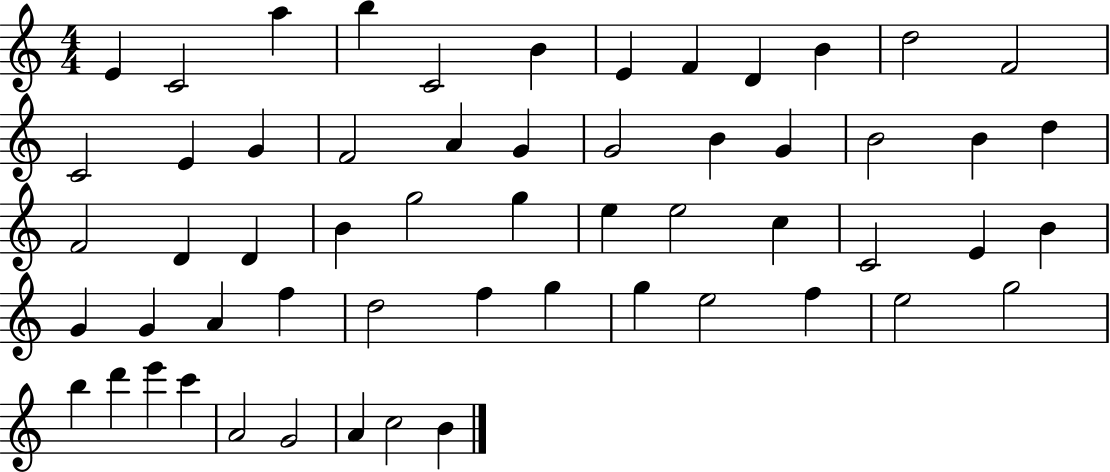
X:1
T:
M:4/4
L:1/8
K:C
E2 C4 a2 | b2 C4 B2 | E2 F2 D2 B2 | d4 F4 |
C4 E2 G2 | F4 A2 G2 | G4 B2 G2 | B4 B2 d2 |
F4 D2 D2 | B2 g4 g2 | e2 e4 c2 | C4 E2 B2 |
G2 G2 A2 f2 | d4 f2 g2 | g2 e4 f2 | e4 g4 |
b2 d'2 e'2 c'2 | A4 G4 | A2 c4 B2 |]